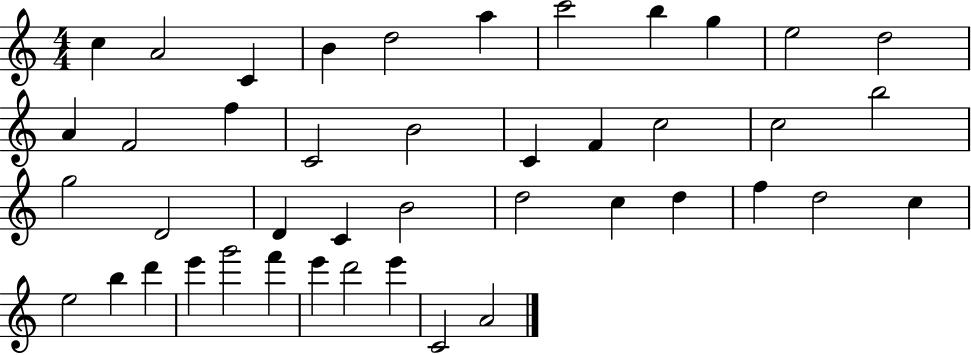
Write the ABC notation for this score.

X:1
T:
M:4/4
L:1/8
K:C
c2 A4 C2 | B2 d4 a2 | c'4 b2 g2 | e4 d4 |
A2 F4 f2 | C4 B4 | C2 F2 c4 | c4 b4 |
g4 D4 | D2 C2 B4 | d4 c2 d2 | f2 d4 c2 |
e4 b2 d'2 | e'2 g'4 f'2 | e'2 d'4 e'2 | C4 A4 |]